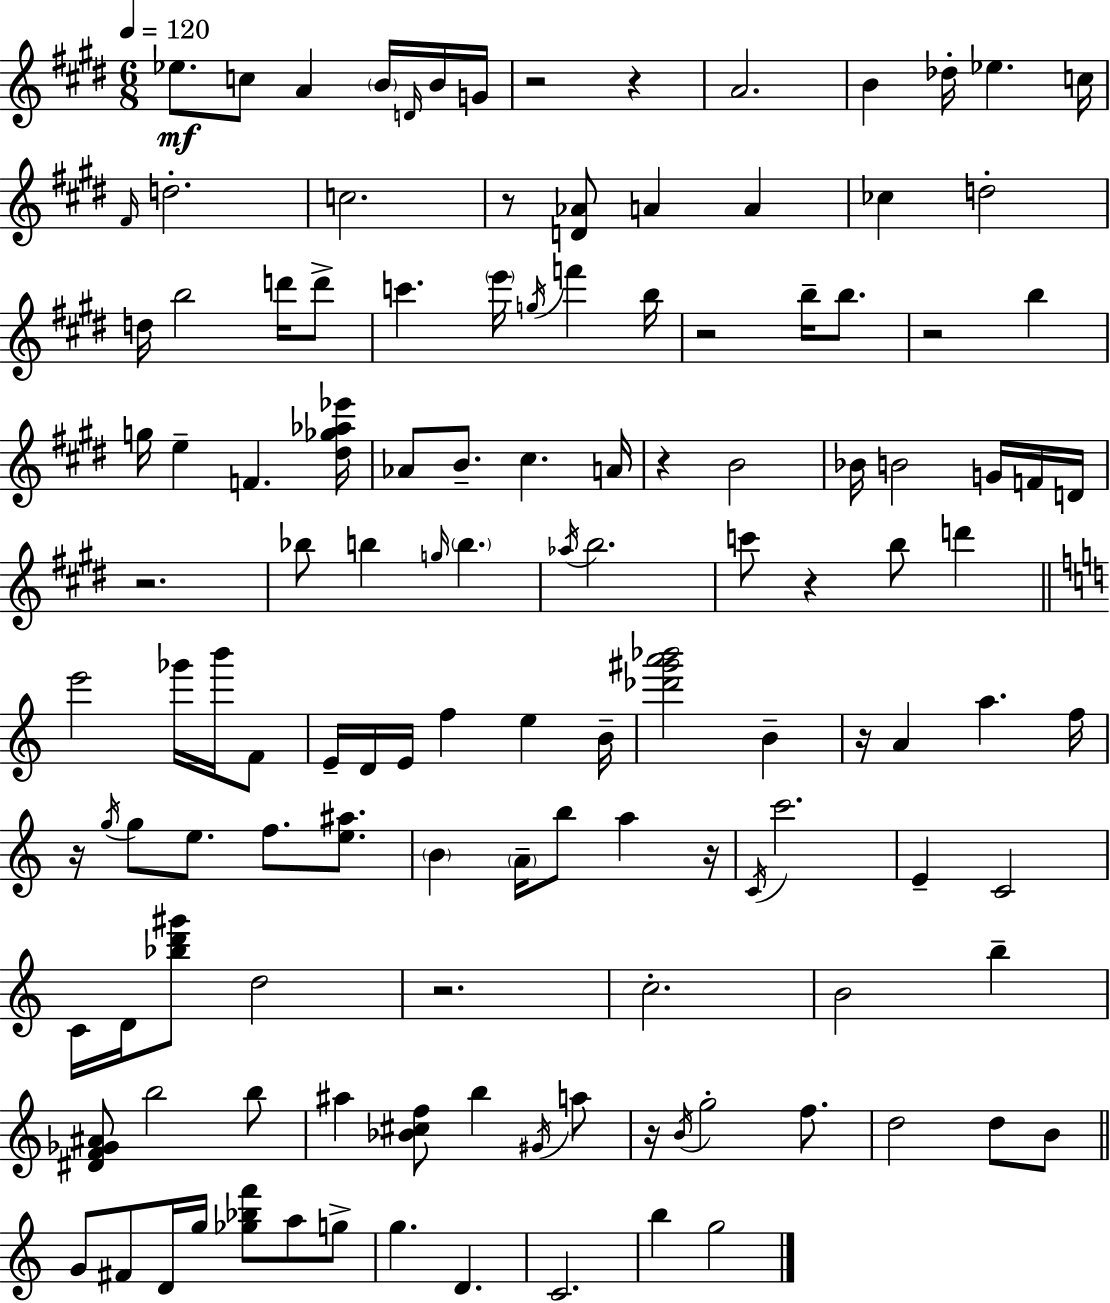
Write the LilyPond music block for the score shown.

{
  \clef treble
  \numericTimeSignature
  \time 6/8
  \key e \major
  \tempo 4 = 120
  ees''8.\mf c''8 a'4 \parenthesize b'16 \grace { d'16 } b'16 g'16 | r2 r4 | a'2. | b'4 des''16-. ees''4. c''16 | \break \grace { fis'16 } d''2.-. | c''2. | r8 <d' aes'>8 a'4 a'4 | ces''4 d''2-. | \break d''16 b''2 d'''16 d'''8-> | c'''4. \parenthesize e'''16 \acciaccatura { g''16 } f'''4 b''16 | r2 b''16-- b''8. | r2 b''4 | \break g''16 e''4-- f'4. <dis'' ges'' aes'' ees'''>16 | aes'8 b'8.-- cis''4. a'16 | r4 b'2 | bes'16 b'2 g'16 f'16 d'16 | \break r2. | bes''8 b''4 \grace { g''16 } \parenthesize b''4. | \acciaccatura { aes''16 } b''2. | c'''8 r4 b''8 d'''4 | \break \bar "||" \break \key a \minor e'''2 ges'''16 b'''16 f'8 | e'16-- d'16 e'16 f''4 e''4 b'16-- | <des''' gis''' a''' bes'''>2 b'4-- | r16 a'4 a''4. f''16 | \break r16 \acciaccatura { g''16 } g''8 e''8. f''8. <e'' ais''>8. | \parenthesize b'4 \parenthesize a'16-- b''8 a''4 r16 | \acciaccatura { c'16 } c'''2. | e'4-- c'2 | \break c'16 d'16 <bes'' d''' gis'''>8 d''2 | r2. | c''2.-. | b'2 b''4-- | \break <dis' f' ges' ais'>8 b''2 b''8 | ais''4 <bes' cis'' f''>8 b''4 \acciaccatura { gis'16 } a''8 | r16 \acciaccatura { b'16 } g''2-. f''8. | d''2 d''8 b'8 | \break \bar "||" \break \key c \major g'8 fis'8 d'16 g''16 <ges'' bes'' f'''>8 a''8 g''8-> | g''4. d'4. | c'2. | b''4 g''2 | \break \bar "|."
}